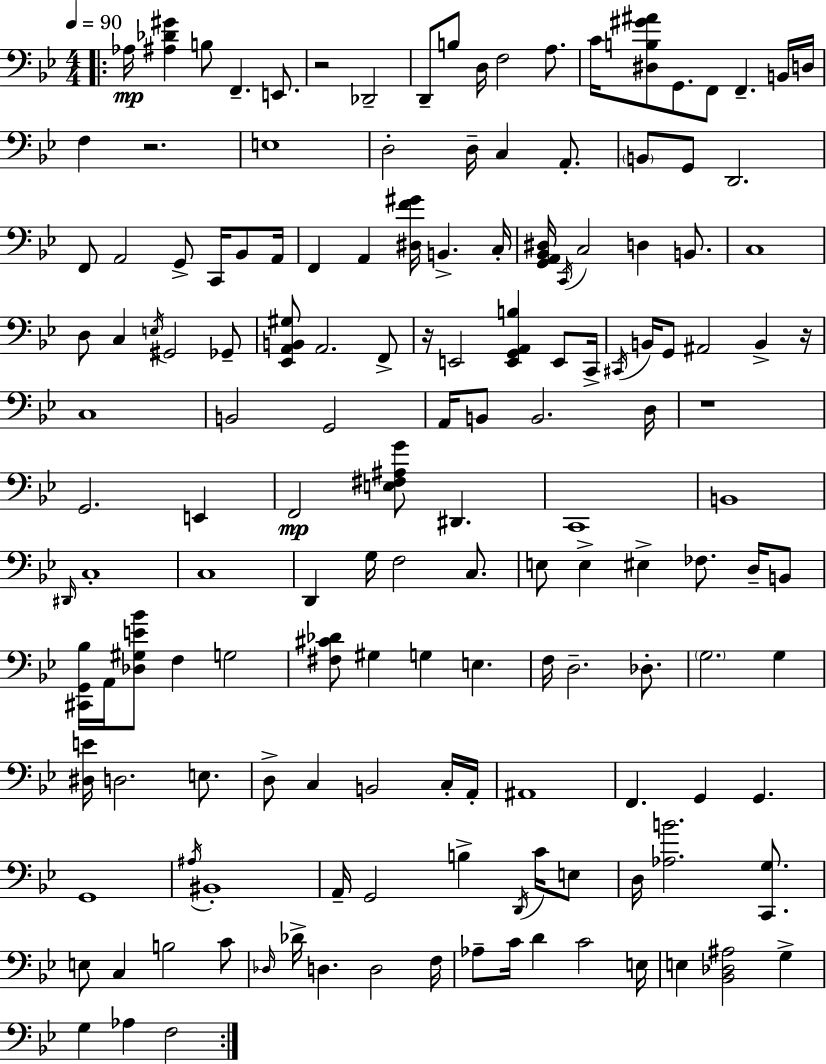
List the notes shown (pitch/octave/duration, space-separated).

Ab3/s [A#3,Db4,G#4]/q B3/e F2/q. E2/e. R/h Db2/h D2/e B3/e D3/s F3/h A3/e. C4/s [D#3,B3,G#4,A#4]/e G2/e. F2/e F2/q. B2/s D3/s F3/q R/h. E3/w D3/h D3/s C3/q A2/e. B2/e G2/e D2/h. F2/e A2/h G2/e C2/s Bb2/e A2/s F2/q A2/q [D#3,F4,G#4]/s B2/q. C3/s [G2,A2,Bb2,D#3]/s {C2/s} C3/h D3/q B2/e. C3/w D3/e C3/q {E3/s} G#2/h Gb2/e [Eb2,A2,B2,G#3]/e A2/h. F2/e R/s E2/h [E2,G2,A2,B3]/q E2/e C2/s {C#2/s} B2/s G2/e A#2/h B2/q R/s C3/w B2/h G2/h A2/s B2/e B2/h. D3/s R/w G2/h. E2/q F2/h [E3,F#3,A#3,G4]/e D#2/q. C2/w B2/w {D#2/s} C3/w C3/w D2/q G3/s F3/h C3/e. E3/e E3/q E#3/q Fb3/e. D3/s B2/e [C#2,G2,Bb3]/s A2/s [Db3,G#3,E4,Bb4]/e F3/q G3/h [F#3,C#4,Db4]/e G#3/q G3/q E3/q. F3/s D3/h. Db3/e. G3/h. G3/q [D#3,E4]/s D3/h. E3/e. D3/e C3/q B2/h C3/s A2/s A#2/w F2/q. G2/q G2/q. G2/w {A#3/s} B#2/w A2/s G2/h B3/q {D2/s} C4/s E3/e D3/s [Ab3,B4]/h. [C2,G3]/e. E3/e C3/q B3/h C4/e {Db3/s} Db4/s D3/q. D3/h F3/s Ab3/e C4/s D4/q C4/h E3/s E3/q [Bb2,Db3,A#3]/h G3/q G3/q Ab3/q F3/h